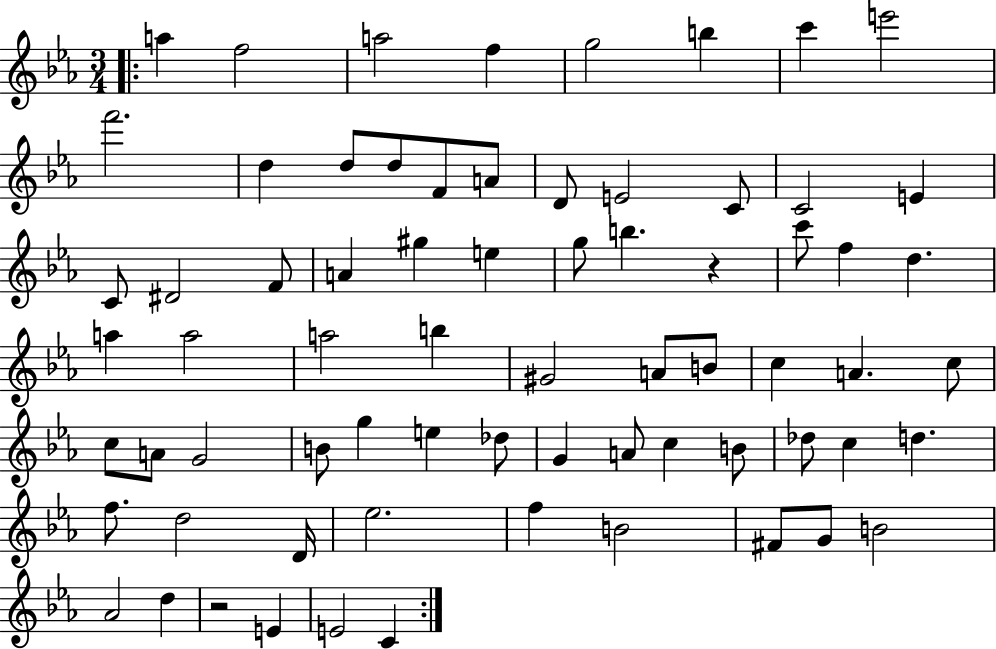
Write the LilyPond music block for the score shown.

{
  \clef treble
  \numericTimeSignature
  \time 3/4
  \key ees \major
  \repeat volta 2 { \bar ".|:" a''4 f''2 | a''2 f''4 | g''2 b''4 | c'''4 e'''2 | \break f'''2. | d''4 d''8 d''8 f'8 a'8 | d'8 e'2 c'8 | c'2 e'4 | \break c'8 dis'2 f'8 | a'4 gis''4 e''4 | g''8 b''4. r4 | c'''8 f''4 d''4. | \break a''4 a''2 | a''2 b''4 | gis'2 a'8 b'8 | c''4 a'4. c''8 | \break c''8 a'8 g'2 | b'8 g''4 e''4 des''8 | g'4 a'8 c''4 b'8 | des''8 c''4 d''4. | \break f''8. d''2 d'16 | ees''2. | f''4 b'2 | fis'8 g'8 b'2 | \break aes'2 d''4 | r2 e'4 | e'2 c'4 | }
}